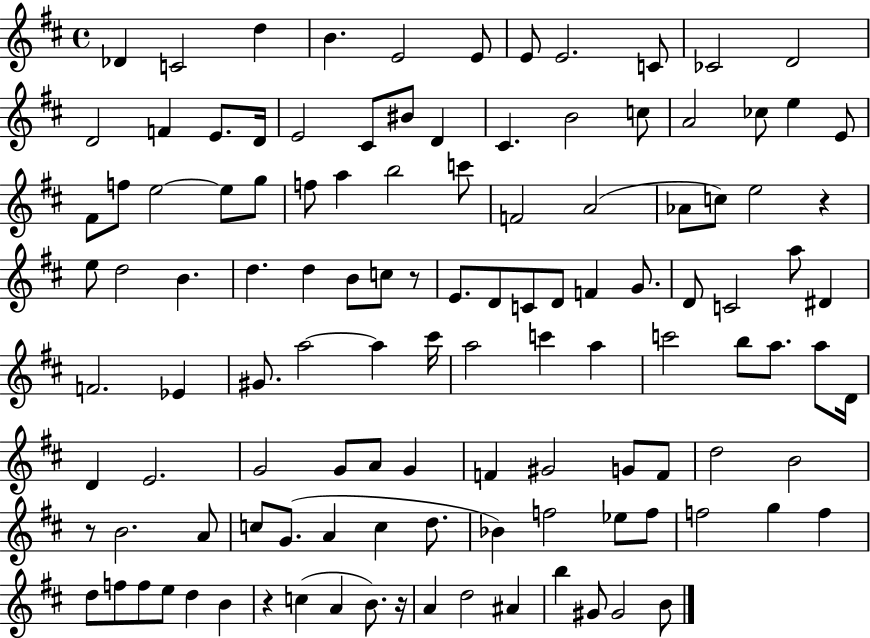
{
  \clef treble
  \time 4/4
  \defaultTimeSignature
  \key d \major
  des'4 c'2 d''4 | b'4. e'2 e'8 | e'8 e'2. c'8 | ces'2 d'2 | \break d'2 f'4 e'8. d'16 | e'2 cis'8 bis'8 d'4 | cis'4. b'2 c''8 | a'2 ces''8 e''4 e'8 | \break fis'8 f''8 e''2~ e''8 g''8 | f''8 a''4 b''2 c'''8 | f'2 a'2( | aes'8 c''8) e''2 r4 | \break e''8 d''2 b'4. | d''4. d''4 b'8 c''8 r8 | e'8. d'8 c'8 d'8 f'4 g'8. | d'8 c'2 a''8 dis'4 | \break f'2. ees'4 | gis'8. a''2~ a''4 cis'''16 | a''2 c'''4 a''4 | c'''2 b''8 a''8. a''8 d'16 | \break d'4 e'2. | g'2 g'8 a'8 g'4 | f'4 gis'2 g'8 f'8 | d''2 b'2 | \break r8 b'2. a'8 | c''8 g'8.( a'4 c''4 d''8. | bes'4) f''2 ees''8 f''8 | f''2 g''4 f''4 | \break d''8 f''8 f''8 e''8 d''4 b'4 | r4 c''4( a'4 b'8.) r16 | a'4 d''2 ais'4 | b''4 gis'8 gis'2 b'8 | \break \bar "|."
}